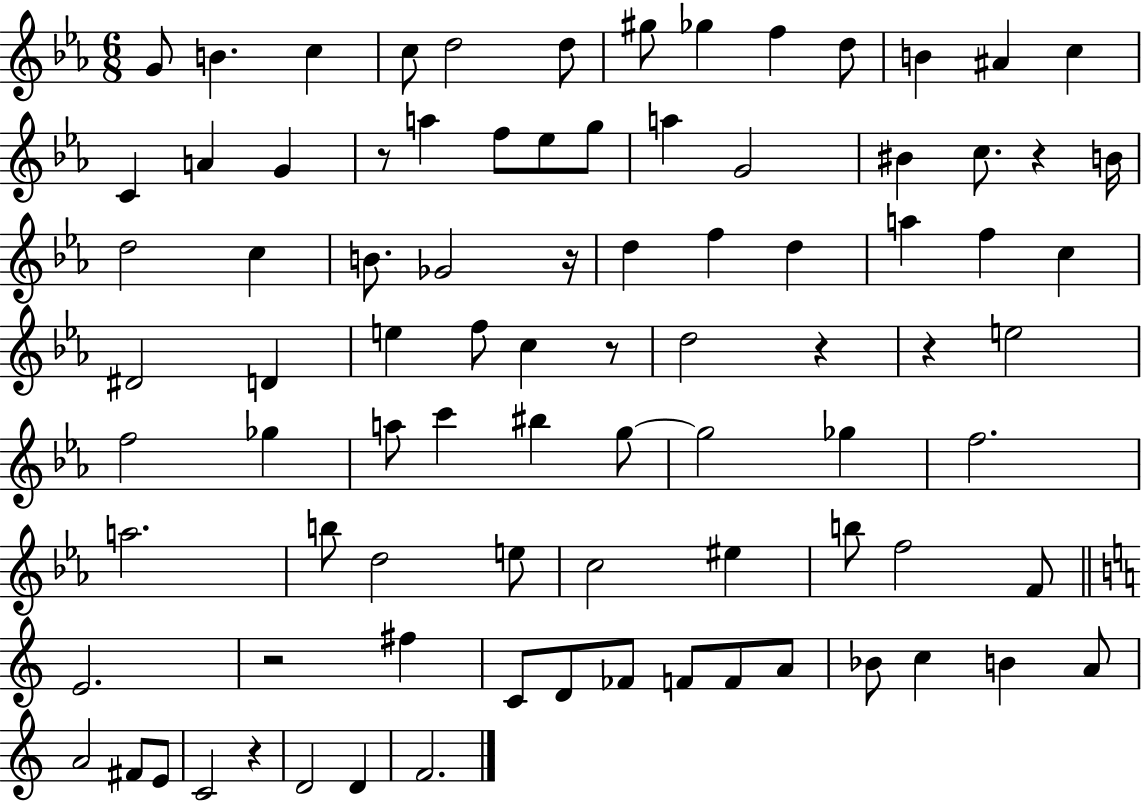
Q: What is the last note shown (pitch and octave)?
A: F4